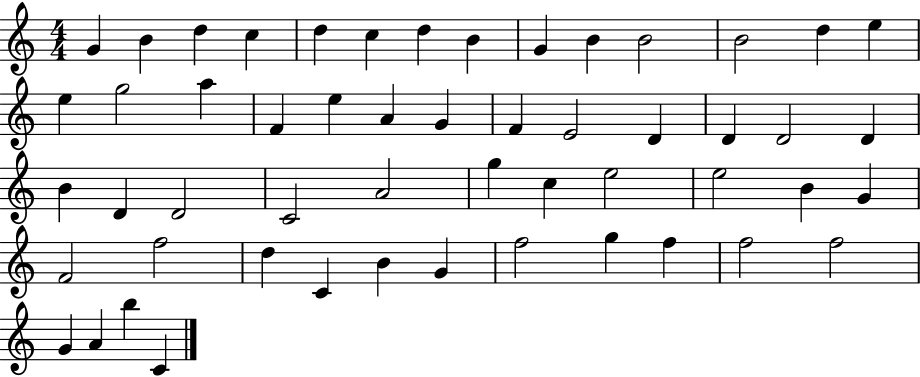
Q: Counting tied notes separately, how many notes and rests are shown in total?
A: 53